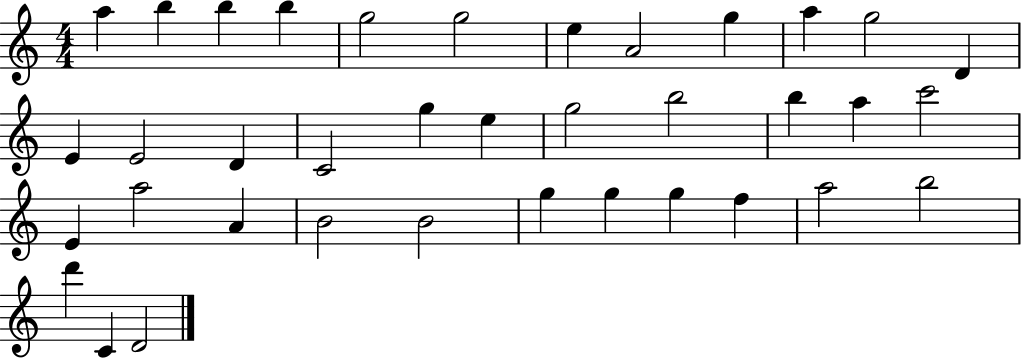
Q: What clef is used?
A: treble